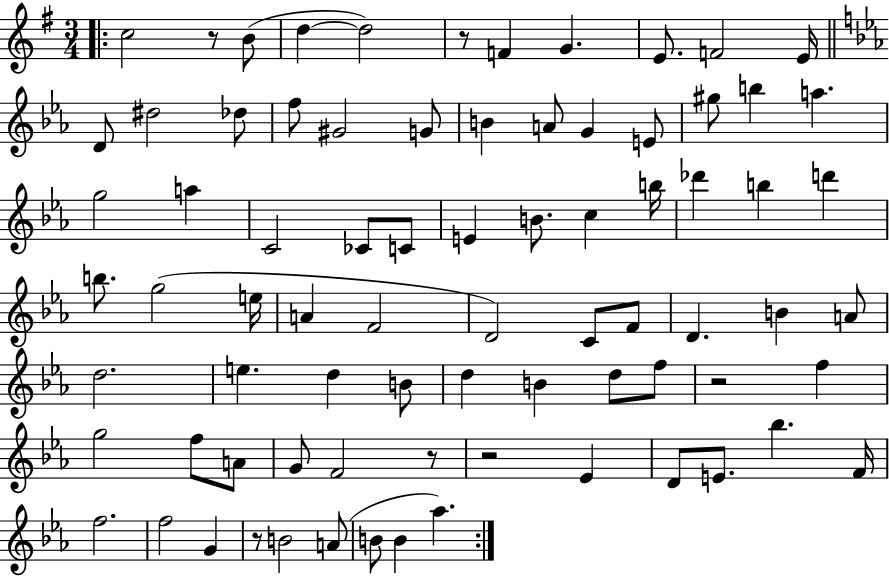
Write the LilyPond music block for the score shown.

{
  \clef treble
  \numericTimeSignature
  \time 3/4
  \key g \major
  \repeat volta 2 { \bar ".|:" c''2 r8 b'8( | d''4~ d''2) | r8 f'4 g'4. | e'8. f'2 e'16 | \break \bar "||" \break \key ees \major d'8 dis''2 des''8 | f''8 gis'2 g'8 | b'4 a'8 g'4 e'8 | gis''8 b''4 a''4. | \break g''2 a''4 | c'2 ces'8 c'8 | e'4 b'8. c''4 b''16 | des'''4 b''4 d'''4 | \break b''8. g''2( e''16 | a'4 f'2 | d'2) c'8 f'8 | d'4. b'4 a'8 | \break d''2. | e''4. d''4 b'8 | d''4 b'4 d''8 f''8 | r2 f''4 | \break g''2 f''8 a'8 | g'8 f'2 r8 | r2 ees'4 | d'8 e'8. bes''4. f'16 | \break f''2. | f''2 g'4 | r8 b'2 a'8( | b'8 b'4 aes''4.) | \break }
}